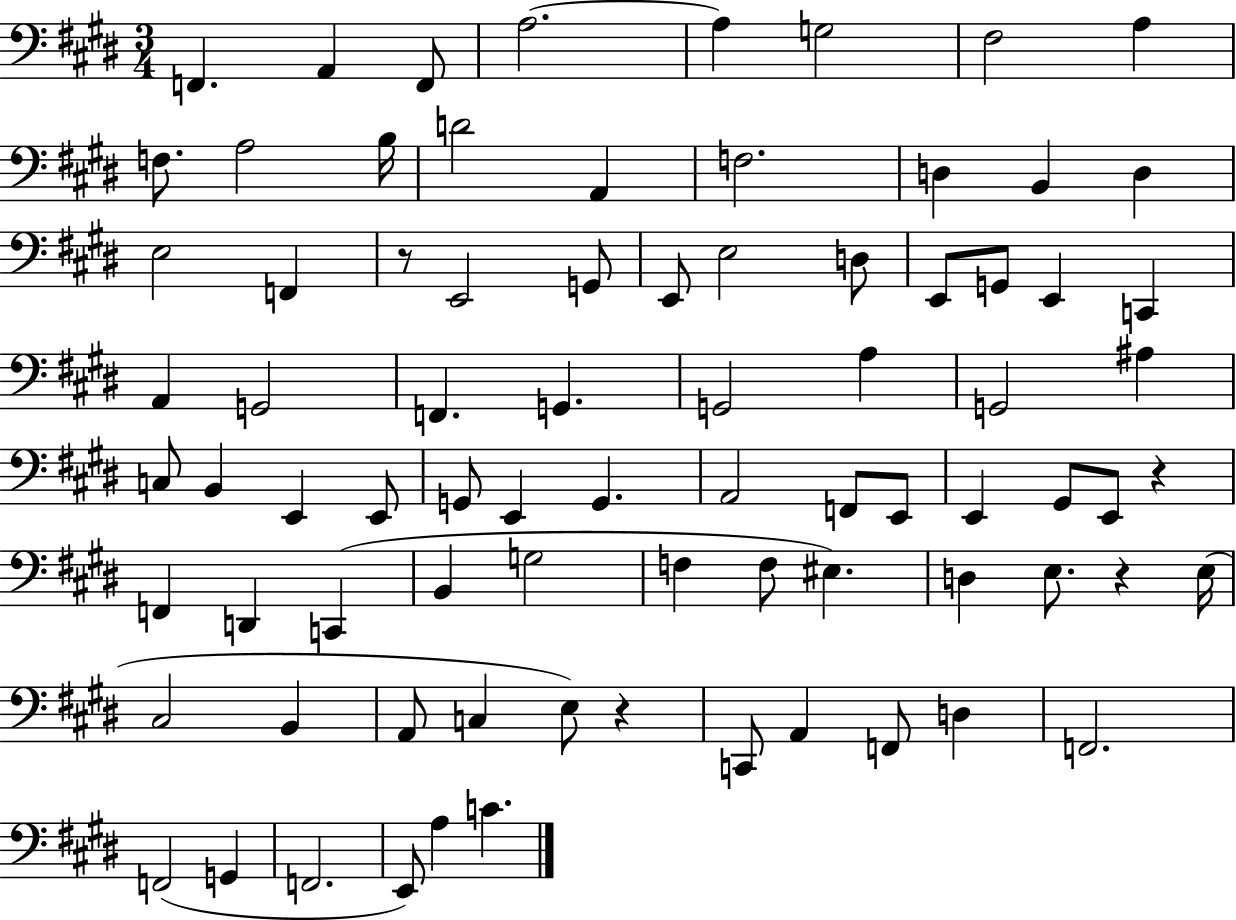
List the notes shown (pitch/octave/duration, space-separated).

F2/q. A2/q F2/e A3/h. A3/q G3/h F#3/h A3/q F3/e. A3/h B3/s D4/h A2/q F3/h. D3/q B2/q D3/q E3/h F2/q R/e E2/h G2/e E2/e E3/h D3/e E2/e G2/e E2/q C2/q A2/q G2/h F2/q. G2/q. G2/h A3/q G2/h A#3/q C3/e B2/q E2/q E2/e G2/e E2/q G2/q. A2/h F2/e E2/e E2/q G#2/e E2/e R/q F2/q D2/q C2/q B2/q G3/h F3/q F3/e E#3/q. D3/q E3/e. R/q E3/s C#3/h B2/q A2/e C3/q E3/e R/q C2/e A2/q F2/e D3/q F2/h. F2/h G2/q F2/h. E2/e A3/q C4/q.